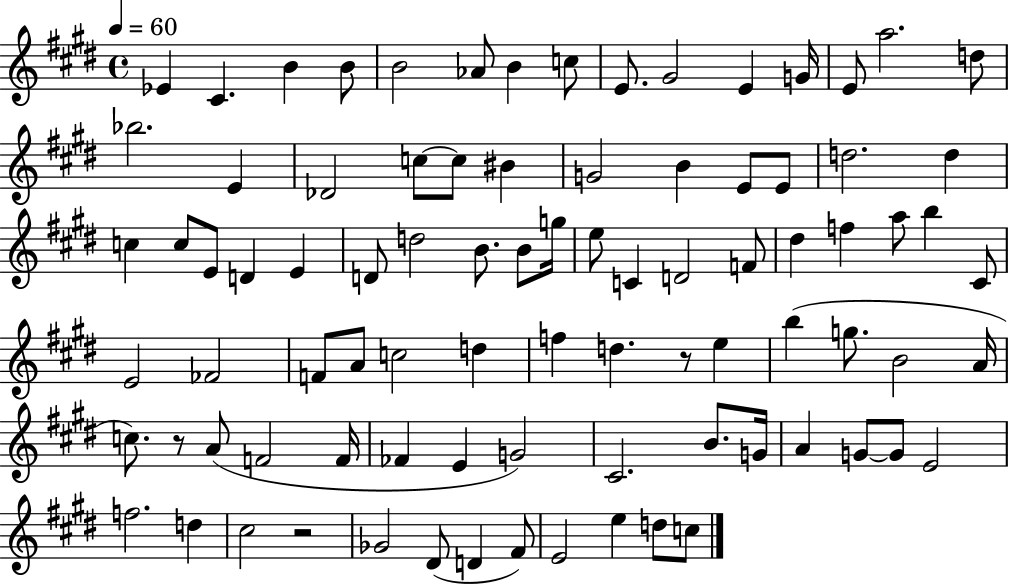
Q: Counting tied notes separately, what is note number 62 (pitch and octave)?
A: F4